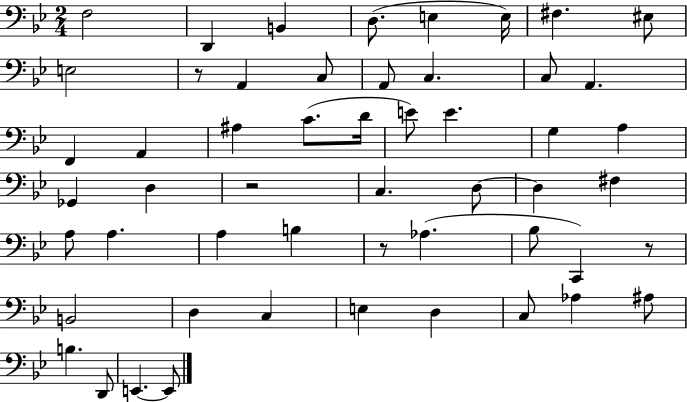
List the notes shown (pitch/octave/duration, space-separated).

F3/h D2/q B2/q D3/e. E3/q E3/s F#3/q. E#3/e E3/h R/e A2/q C3/e A2/e C3/q. C3/e A2/q. F2/q A2/q A#3/q C4/e. D4/s E4/e E4/q. G3/q A3/q Gb2/q D3/q R/h C3/q. D3/e D3/q F#3/q A3/e A3/q. A3/q B3/q R/e Ab3/q. Bb3/e C2/q R/e B2/h D3/q C3/q E3/q D3/q C3/e Ab3/q A#3/e B3/q. D2/e E2/q. E2/e